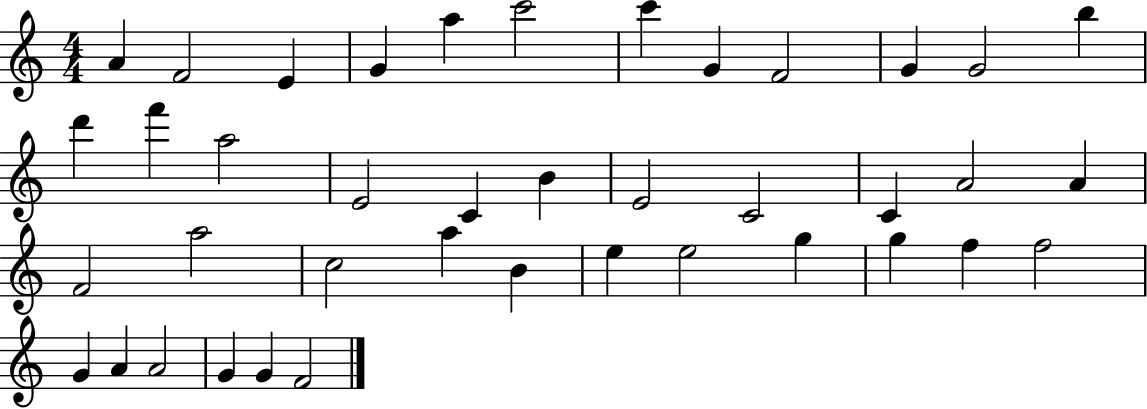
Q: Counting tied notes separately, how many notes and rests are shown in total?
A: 40